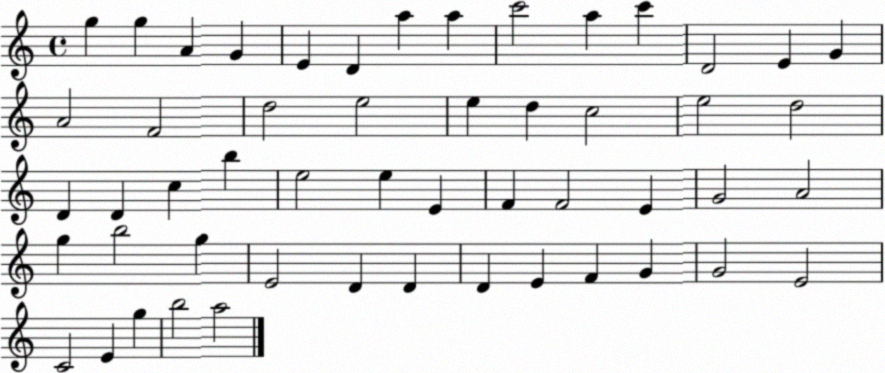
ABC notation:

X:1
T:
M:C
L:1/8
K:C
g2 g2 A2 G2 | E2 D2 a2 a2 | c'4 a2 c'2 | D4 E2 G2 |
A4 F4 | d4 e4 | e2 d2 c4 | e4 d4 |
D2 D2 c2 b2 | e4 e2 E2 | F2 F4 E2 | G4 A4 |
g2 b4 g2 | E4 D2 D2 | D2 E2 F2 G2 | G4 E4 |
C4 E2 g2 | b4 a4 |]